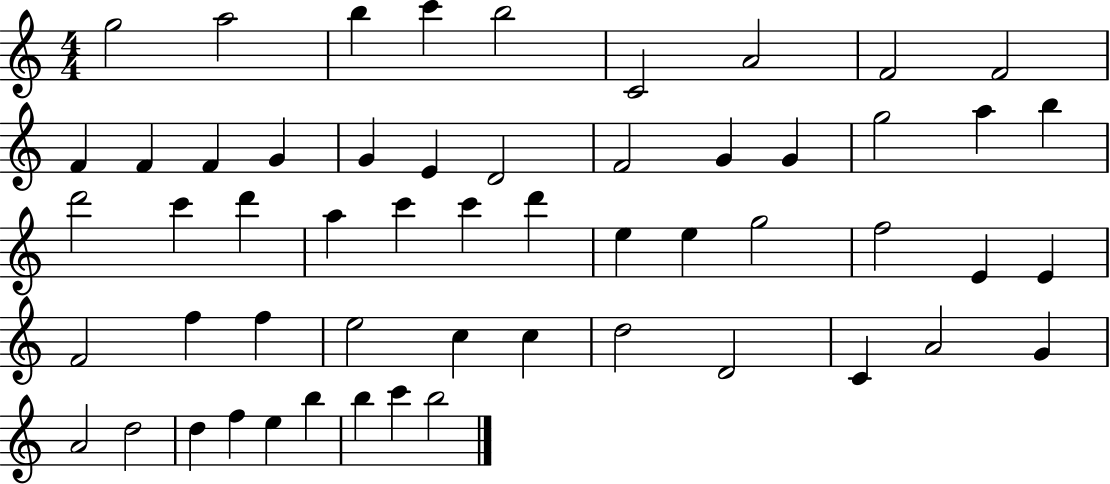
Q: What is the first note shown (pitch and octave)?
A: G5